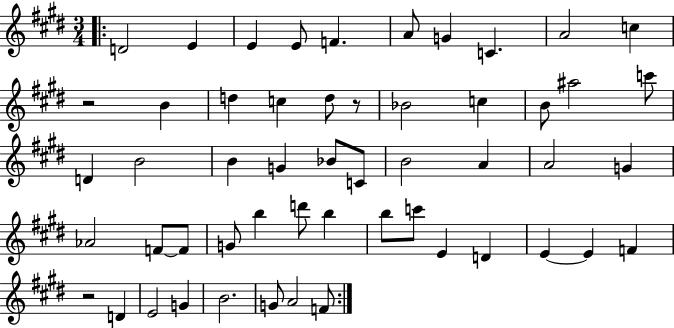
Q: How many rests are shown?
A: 3